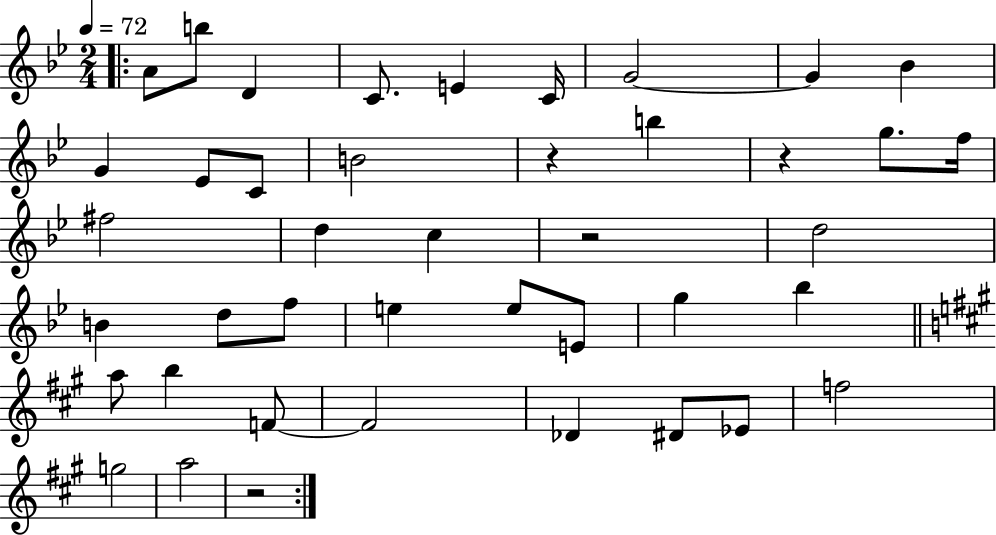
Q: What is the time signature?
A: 2/4